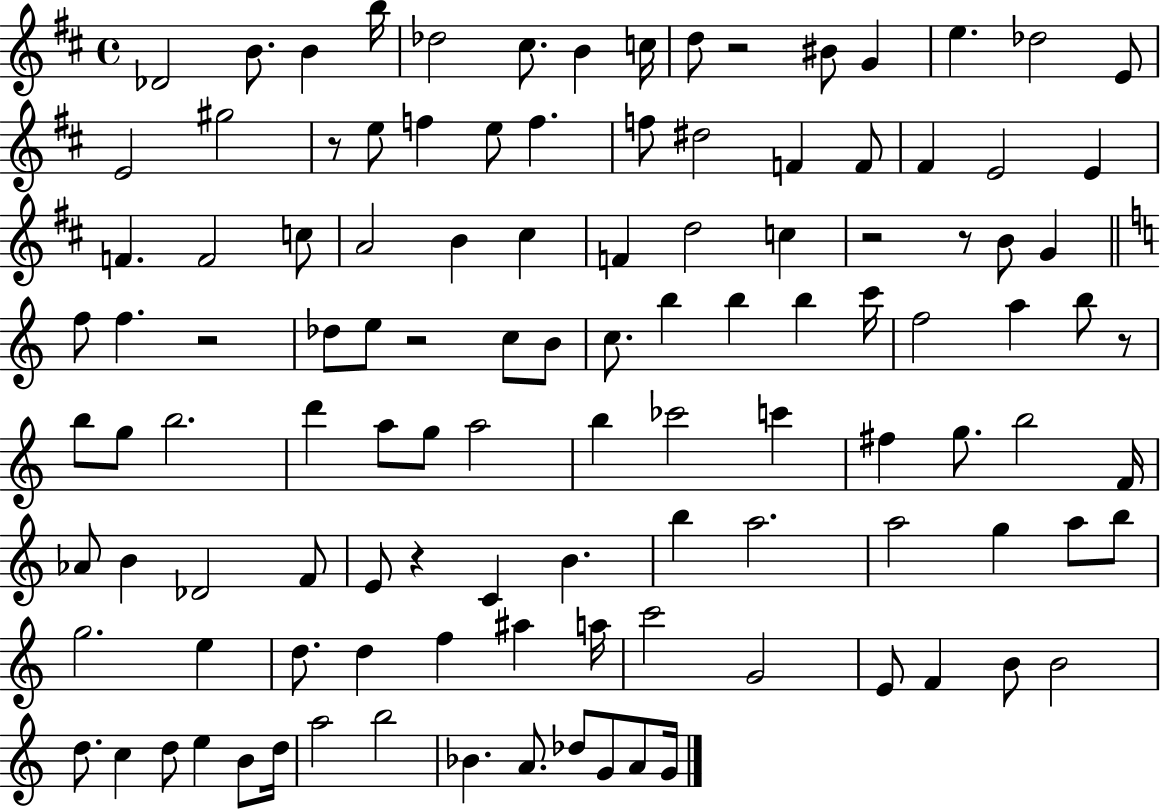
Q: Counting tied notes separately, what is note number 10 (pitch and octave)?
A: B#4